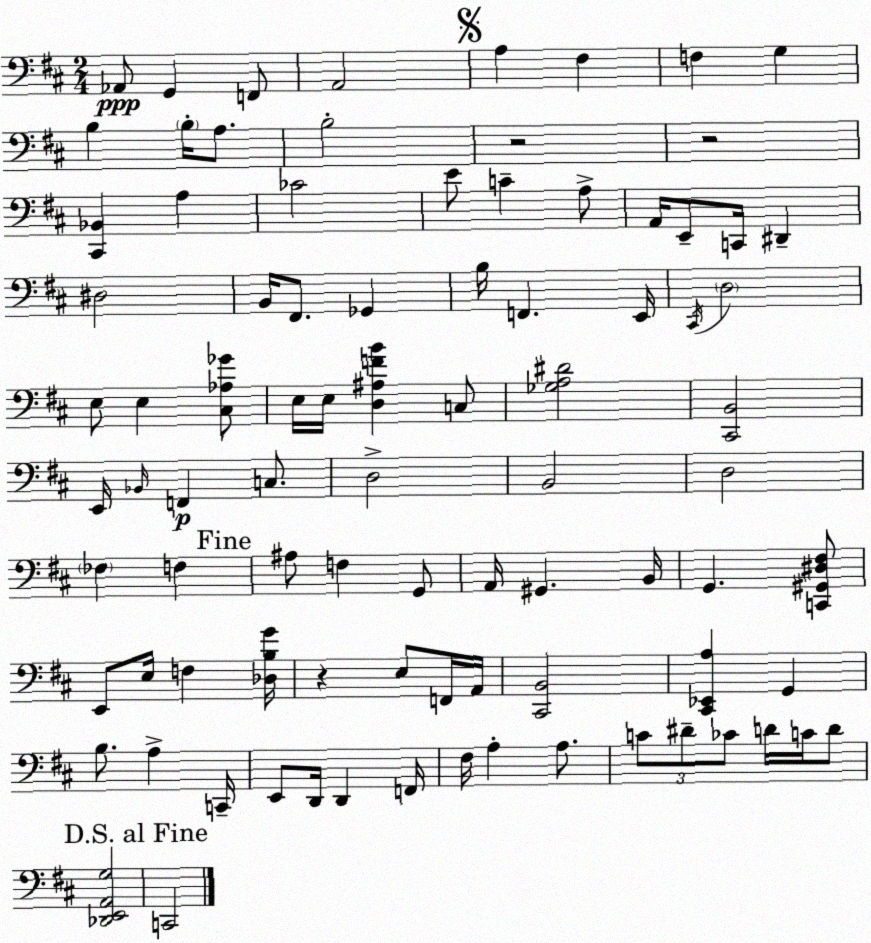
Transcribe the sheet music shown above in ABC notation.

X:1
T:
M:2/4
L:1/8
K:D clef=bass
!ppp!_A,, G,,2 =F,, | A,,4 !segno!| A,2 F,2 | =F,2 G,2 |
B,2 .B,/2 A,3/2 | .B,4 | z4 | z4 |
[C,,_B,,]2 A,2 | _C4 | E !tenuto!=C2 !accent!A, | A,,/2 !tenuto!E,, =C,,/2 !tenuto!^D,,2 |
^D,4 | B,,/2 F,,3/2 _G,,2 | B,/2 =F,,3 E,,/2 | {/C,,/2} D,4 |
E, E,2 [C,_A,_G] | E,/2 E,/2 [D,^A,=FB]2 =C, | [_G,A,^D]4 | [C,,B,,]4 |
E,,/2 {_B,,/2} !p!=F,,2 =C,3/2 | !accent!D,4 | B,,4 | D,4 |
_F,2 =F,2 "^Fine"| ^A, =F,2 G,, | A,,/2 ^G,,3 B,,/2 | G,,3 [=C,,^G,,^D,F,] |
E,, E,/2 =F,2 [_D,B,G]/2 | z2 E, =F,,/2 A,,/2 | [C,,B,,]4 | [C,,_E,,A,]2 G,,2 |
B,3/2 !accent!A,2 !tenuto!=C,,/2 | E,, D,,/2 D,,2 =F,,/2 | F,/2 .A,2 A,3/2 | (3=C !tenuto!^D _C =D/2 =C/2 =D |
[_D,,E,,A,,G,]4 | =C,,4 "^D.S. al Fine"|]